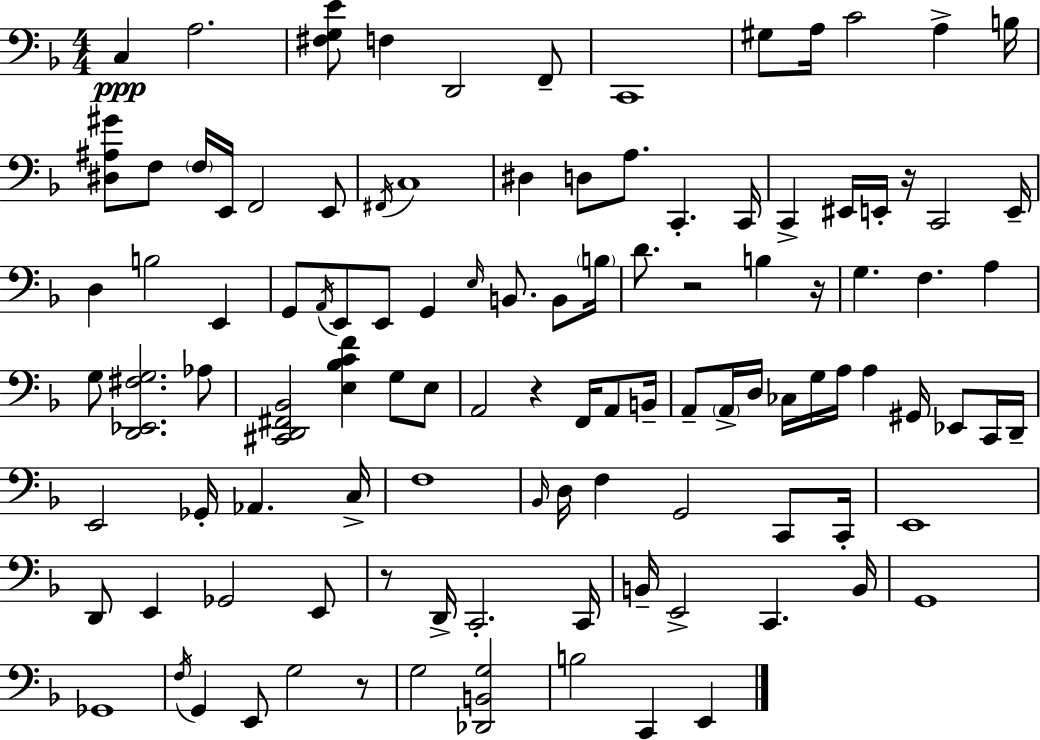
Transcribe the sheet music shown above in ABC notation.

X:1
T:
M:4/4
L:1/8
K:F clef=bass
!ppp!C,2 A,6 | [^F,G,E] =F,2 D,,4 !tenuto!=F,, | C,,8 | ^G, A,/2 C4 !accent!A,2 =B,/2 |
[^D,^A,^G] F, F,/2 E,,/2 F,,4 E,, | {/^F,,/2} C,8 | ^D,2 =D, A,3/2 .C,,3 C,,/2 | !accent!C,,2 ^E,,/2 .=E,,/2 z/2 C,,4 !tenuto!=E,,/2 |
D,2 =B,4 E,,2 | G,, {/A,,/2} E,, E,, G,,2 {E,/2} =B,,3/2 =B,, =B,/2 | D3/2 z4 =B,2 z/2 | G,3 F,3 A,2 |
G, [D,,_E,,^F,G,]6 _A, | [^C,,D,,^F,,B,,]4 [E,B,=C=F]2 G, E, | A,,4 z2 F,,/2 A,, !tenuto!=B,,/2 | !tenuto!A,, !accent!A,,/2 D,/2 _C,/2 G,/2 A,/2 A,2 ^G,,/2 _E,, =C,,/2 !tenuto!D,,/2 |
E,,4 ._G,,/2 _A,,3 !accent!C,/2 | F,8 | {B,,/2} D,/2 F,2 G,,4 C,, .C,,/2 | E,,8 |
D,, E,,2 _G,,4 E,, | z !accent!D,,/2 .C,,6 C,,/2 | !tenuto!=B,,/2 !accent!E,,4 C,,3 =B,,/2 | G,,8 |
_G,,8 | {/F,/2} G,,2 E,, G,4 z | G,4 [_D,,=B,,G,]4 | =B,4 C,,2 E,,2 |]